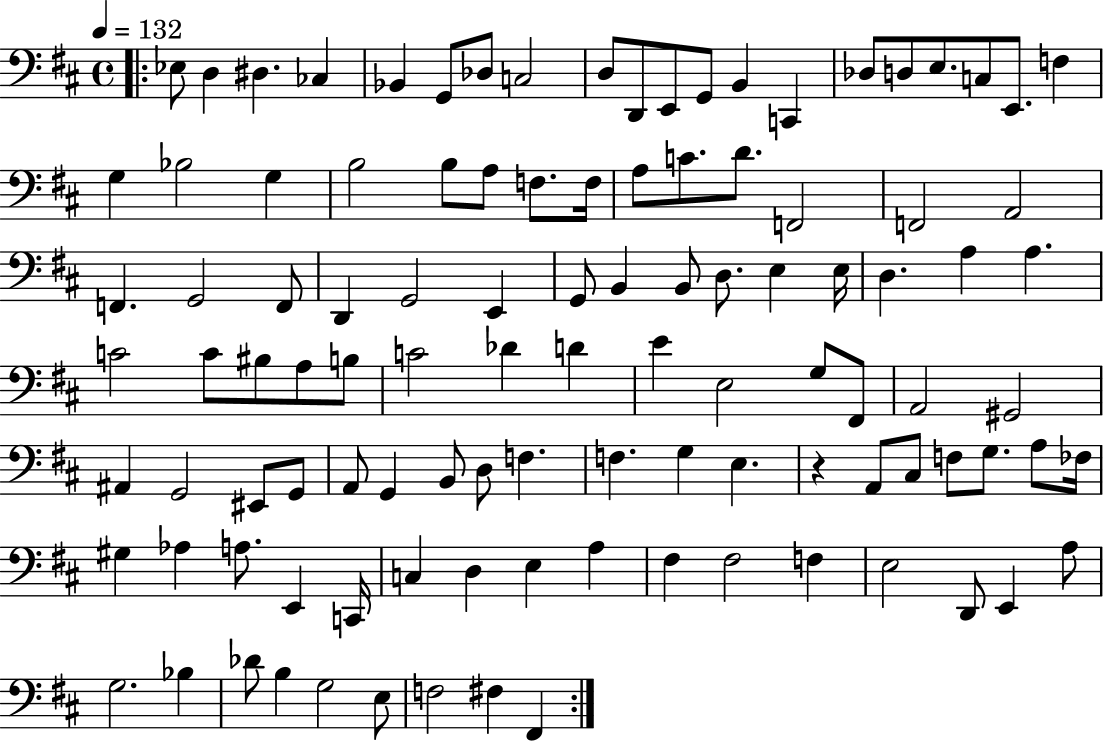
{
  \clef bass
  \time 4/4
  \defaultTimeSignature
  \key d \major
  \tempo 4 = 132
  \repeat volta 2 { \bar ".|:" ees8 d4 dis4. ces4 | bes,4 g,8 des8 c2 | d8 d,8 e,8 g,8 b,4 c,4 | des8 d8 e8. c8 e,8. f4 | \break g4 bes2 g4 | b2 b8 a8 f8. f16 | a8 c'8. d'8. f,2 | f,2 a,2 | \break f,4. g,2 f,8 | d,4 g,2 e,4 | g,8 b,4 b,8 d8. e4 e16 | d4. a4 a4. | \break c'2 c'8 bis8 a8 b8 | c'2 des'4 d'4 | e'4 e2 g8 fis,8 | a,2 gis,2 | \break ais,4 g,2 eis,8 g,8 | a,8 g,4 b,8 d8 f4. | f4. g4 e4. | r4 a,8 cis8 f8 g8. a8 fes16 | \break gis4 aes4 a8. e,4 c,16 | c4 d4 e4 a4 | fis4 fis2 f4 | e2 d,8 e,4 a8 | \break g2. bes4 | des'8 b4 g2 e8 | f2 fis4 fis,4 | }
}